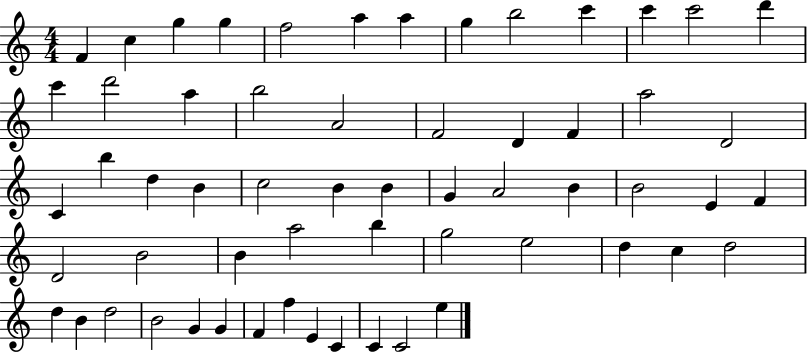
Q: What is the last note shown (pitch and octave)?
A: E5